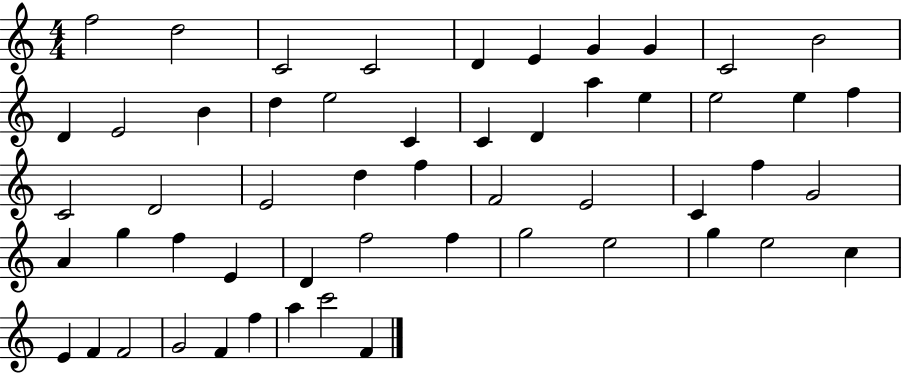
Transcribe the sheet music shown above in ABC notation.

X:1
T:
M:4/4
L:1/8
K:C
f4 d4 | C4 C4 | D2 E2 G2 G2 | C4 B4 |
D2 E4 B2 | d2 e4 C2 | C2 D2 a2 e2 | e4 e2 f2 |
C4 D4 | E4 d2 f2 | F4 E4 | C2 f2 G4 |
A2 g2 f2 E2 | D2 f4 f2 | g4 e4 | g2 e4 c2 |
E2 F2 F4 | G4 F2 f2 | a2 c'4 F2 |]